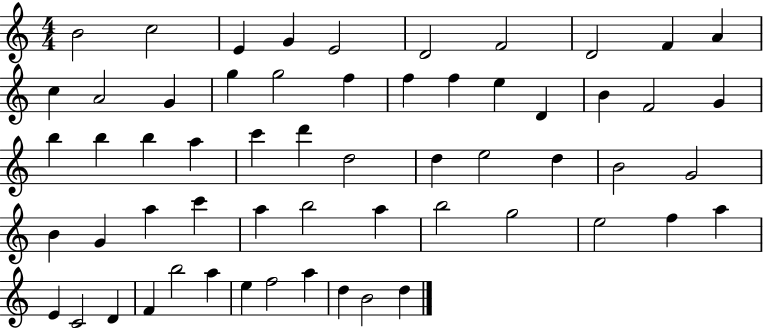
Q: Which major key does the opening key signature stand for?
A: C major